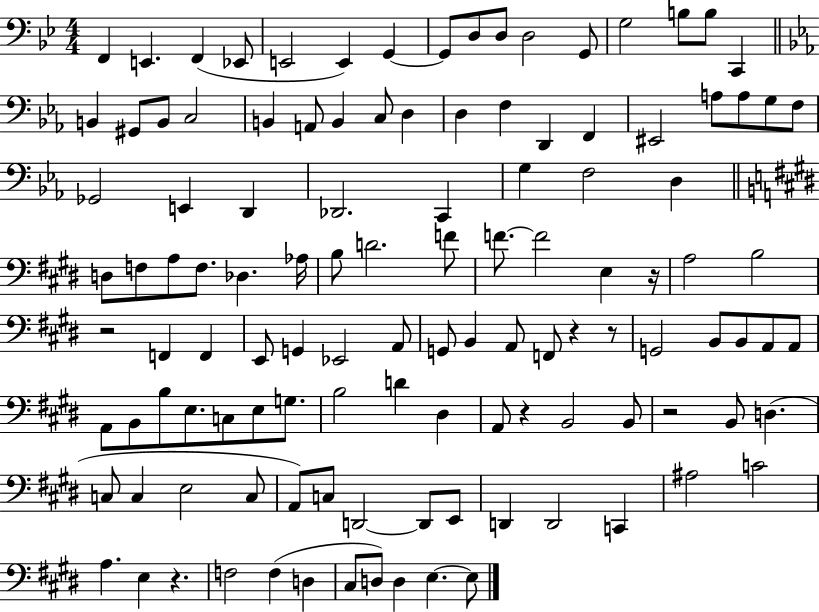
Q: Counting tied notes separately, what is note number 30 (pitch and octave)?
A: E#2